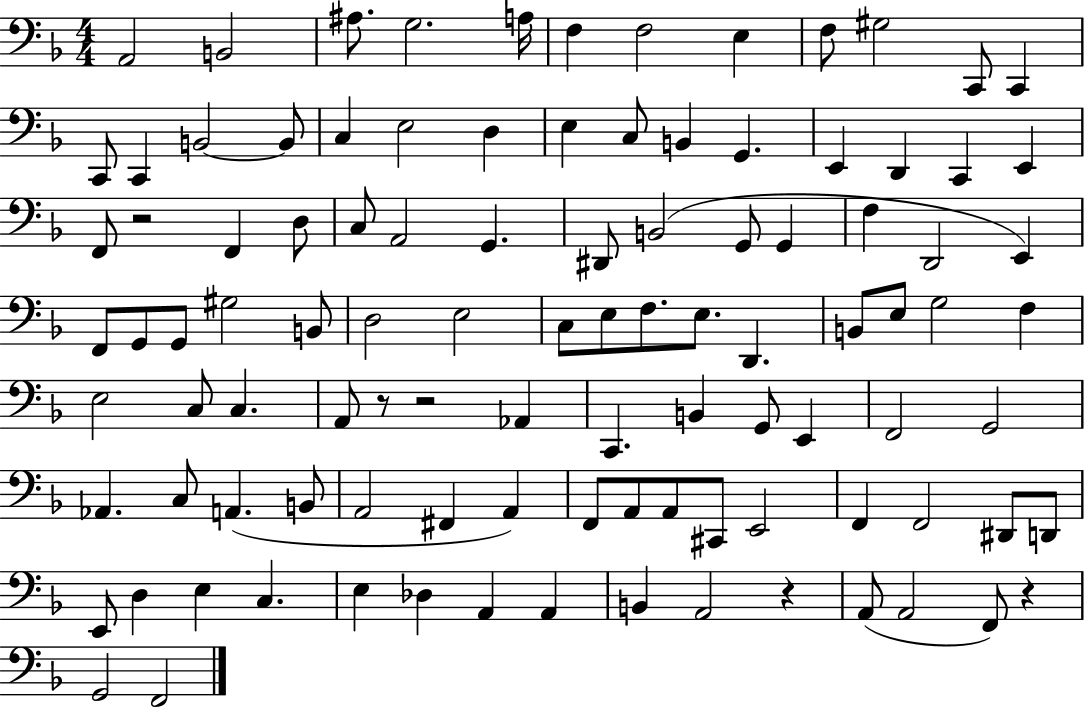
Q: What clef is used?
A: bass